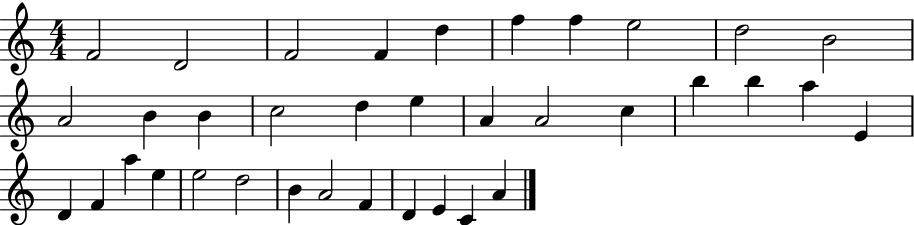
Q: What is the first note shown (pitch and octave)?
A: F4